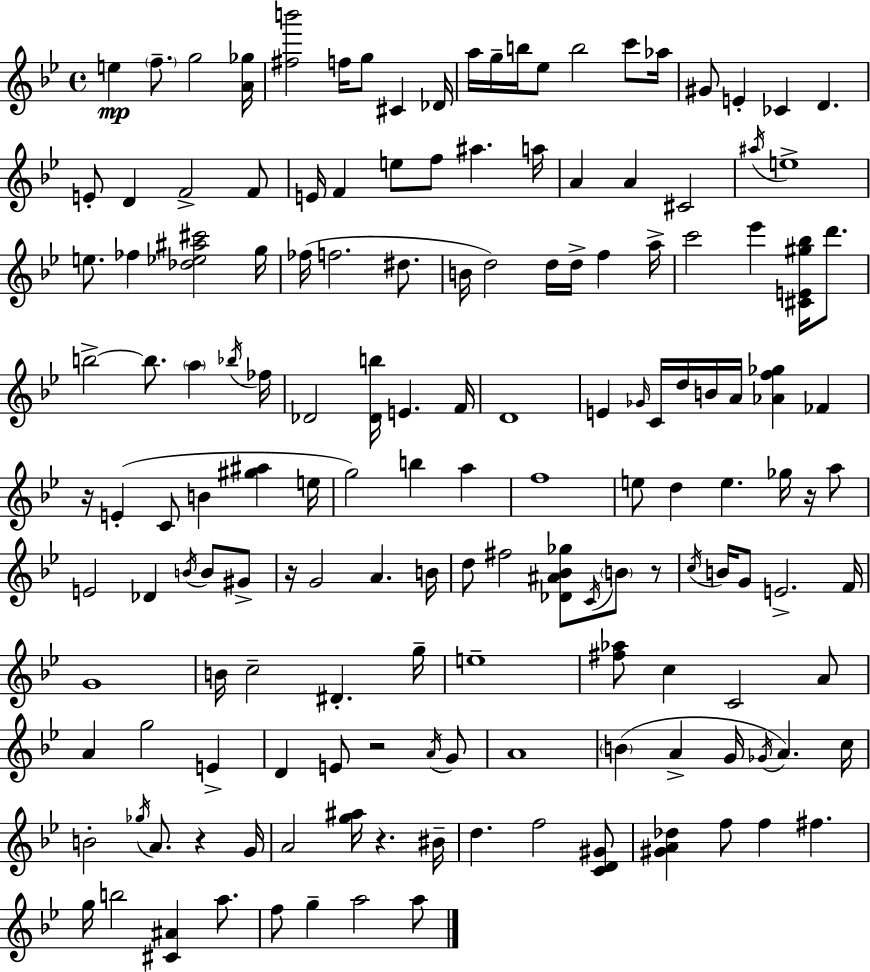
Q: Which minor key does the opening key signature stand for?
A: G minor